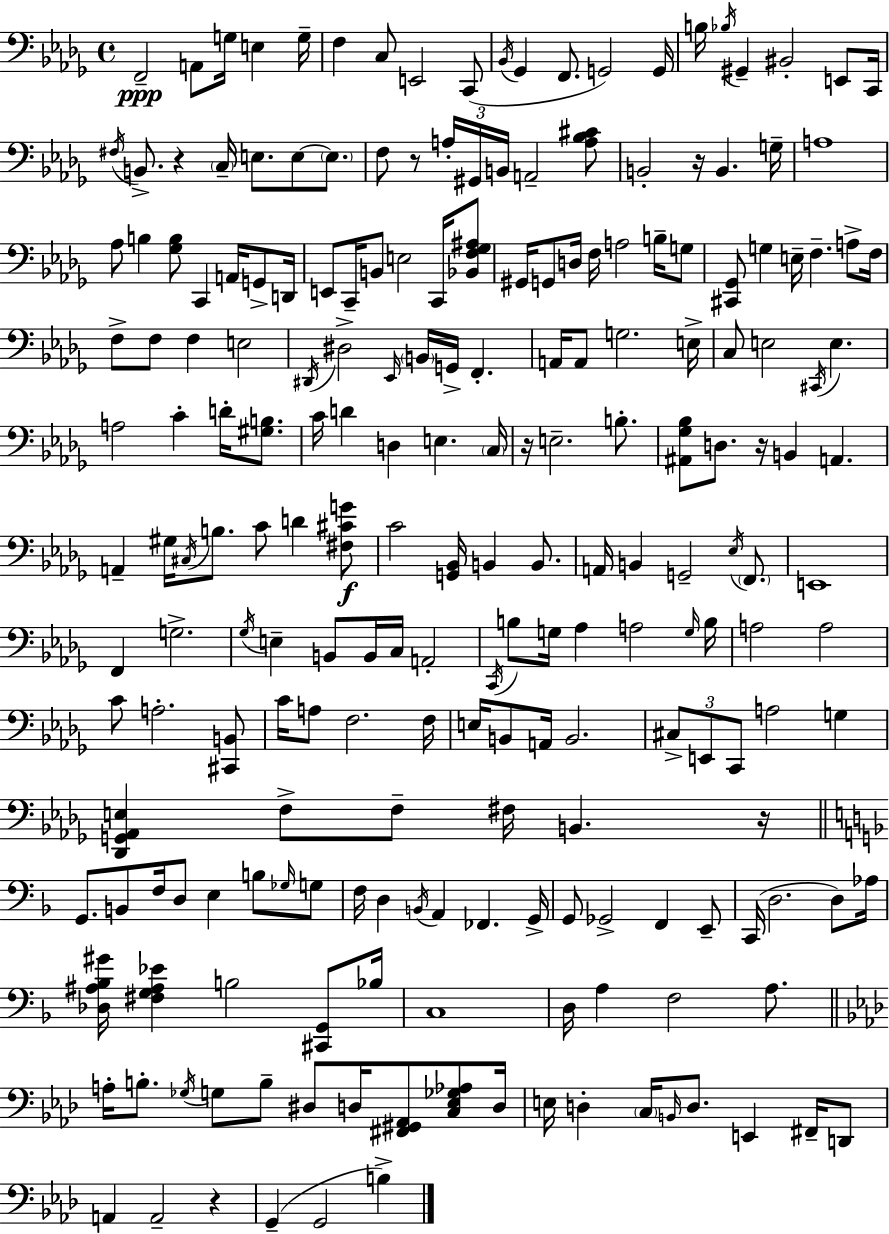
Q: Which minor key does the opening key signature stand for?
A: Bb minor